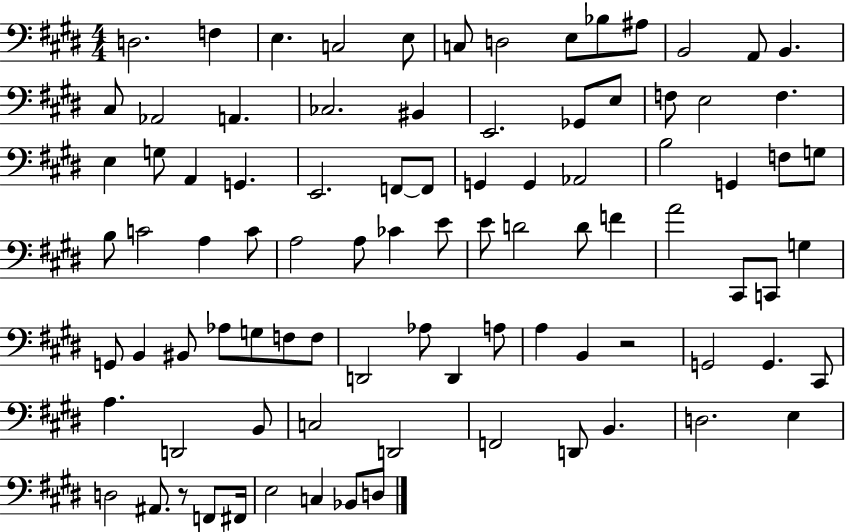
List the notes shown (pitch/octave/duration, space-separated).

D3/h. F3/q E3/q. C3/h E3/e C3/e D3/h E3/e Bb3/e A#3/e B2/h A2/e B2/q. C#3/e Ab2/h A2/q. Cb3/h. B#2/q E2/h. Gb2/e E3/e F3/e E3/h F3/q. E3/q G3/e A2/q G2/q. E2/h. F2/e F2/e G2/q G2/q Ab2/h B3/h G2/q F3/e G3/e B3/e C4/h A3/q C4/e A3/h A3/e Cb4/q E4/e E4/e D4/h D4/e F4/q A4/h C#2/e C2/e G3/q G2/e B2/q B#2/e Ab3/e G3/e F3/e F3/e D2/h Ab3/e D2/q A3/e A3/q B2/q R/h G2/h G2/q. C#2/e A3/q. D2/h B2/e C3/h D2/h F2/h D2/e B2/q. D3/h. E3/q D3/h A#2/e. R/e F2/e F#2/s E3/h C3/q Bb2/e D3/e